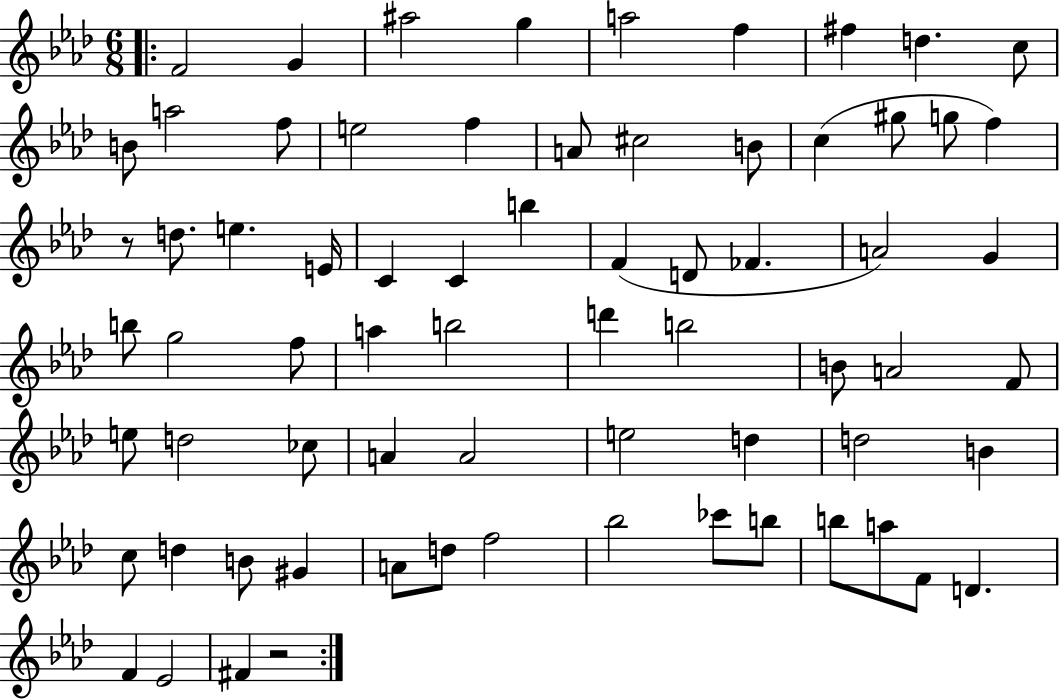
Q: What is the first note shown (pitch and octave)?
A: F4